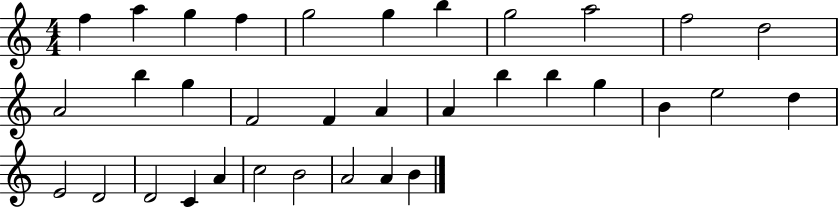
F5/q A5/q G5/q F5/q G5/h G5/q B5/q G5/h A5/h F5/h D5/h A4/h B5/q G5/q F4/h F4/q A4/q A4/q B5/q B5/q G5/q B4/q E5/h D5/q E4/h D4/h D4/h C4/q A4/q C5/h B4/h A4/h A4/q B4/q